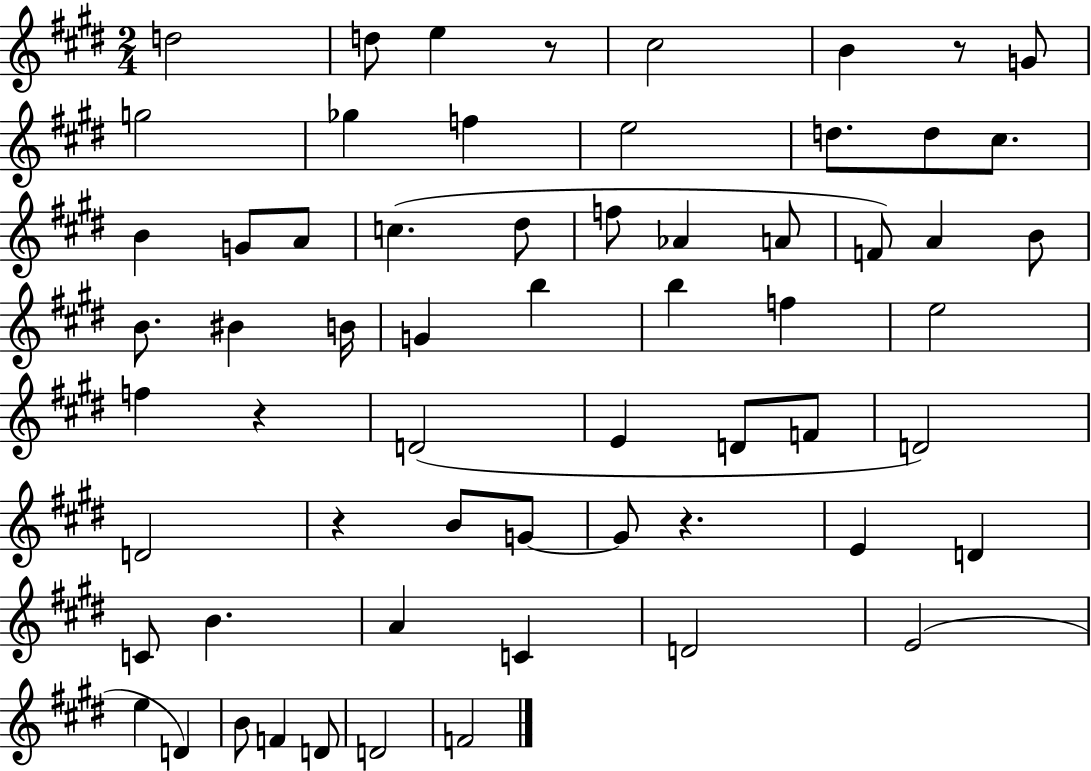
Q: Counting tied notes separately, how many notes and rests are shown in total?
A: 62